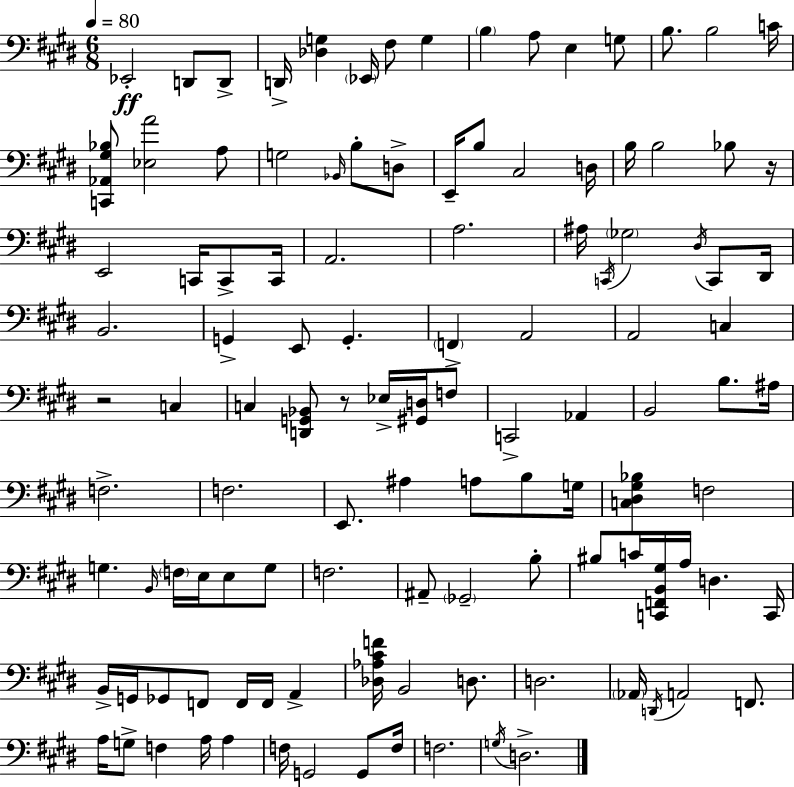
Eb2/h D2/e D2/e D2/s [Db3,G3]/q Eb2/s F#3/e G3/q B3/q A3/e E3/q G3/e B3/e. B3/h C4/s [C2,Ab2,G#3,Bb3]/e [Eb3,A4]/h A3/e G3/h {Bb2/s} B3/e D3/e E2/s B3/e C#3/h D3/s B3/s B3/h Bb3/e R/s E2/h C2/s C2/e C2/s A2/h. A3/h. A#3/s {C2/s} Gb3/h {D#3/s} C2/e D#2/s B2/h. G2/q E2/e G2/q. F2/q A2/h A2/h C3/q R/h C3/q C3/q [D2,G2,Bb2]/e R/e Eb3/s [G#2,D3]/s F3/e C2/h Ab2/q B2/h B3/e. A#3/s F3/h. F3/h. E2/e. A#3/q A3/e B3/e G3/s [C3,D#3,G#3,Bb3]/q F3/h G3/q. {B2/s} F3/s E3/s E3/e G3/e F3/h. A#2/e Gb2/h B3/e B#3/e C4/s [C2,F2,B2,G#3]/s A3/s D3/q. C2/s B2/s G2/s Gb2/e F2/e F2/s F2/s A2/q [Db3,Ab3,C#4,F4]/s B2/h D3/e. D3/h. Ab2/s {D2/s} A2/h F2/e. A3/s G3/e F3/q A3/s A3/q F3/s G2/h G2/e F3/s F3/h. {G3/s} D3/h.